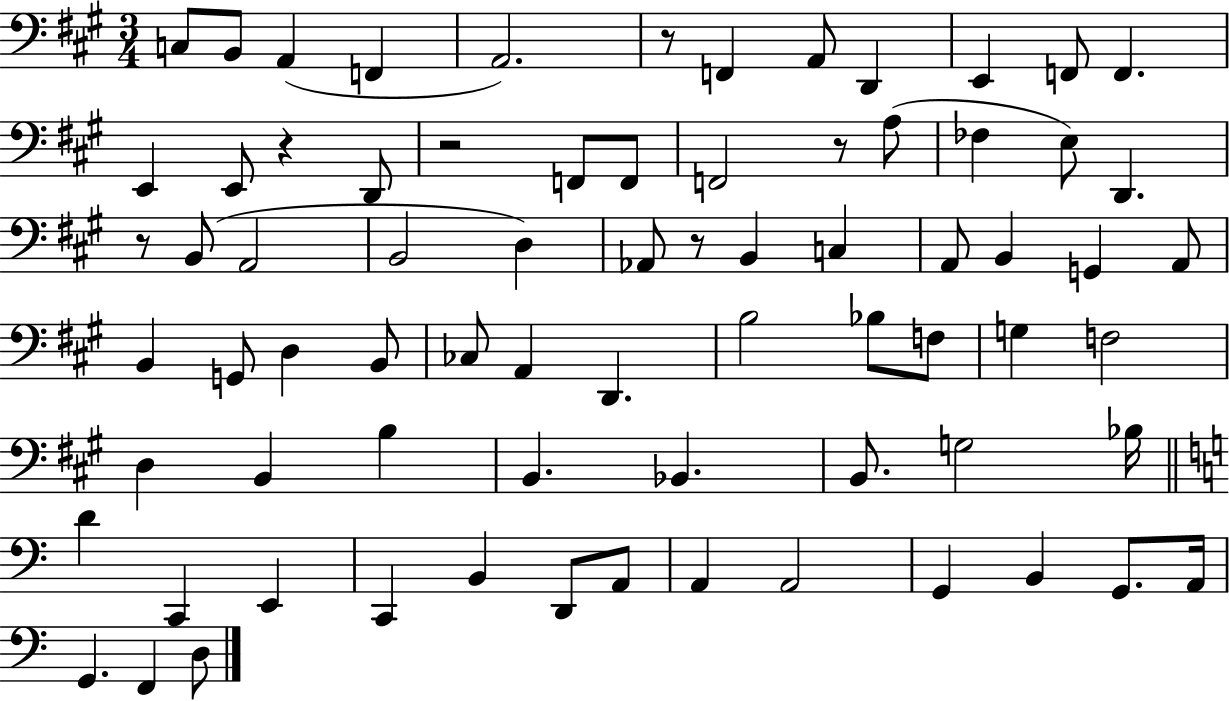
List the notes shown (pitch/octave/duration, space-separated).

C3/e B2/e A2/q F2/q A2/h. R/e F2/q A2/e D2/q E2/q F2/e F2/q. E2/q E2/e R/q D2/e R/h F2/e F2/e F2/h R/e A3/e Fb3/q E3/e D2/q. R/e B2/e A2/h B2/h D3/q Ab2/e R/e B2/q C3/q A2/e B2/q G2/q A2/e B2/q G2/e D3/q B2/e Cb3/e A2/q D2/q. B3/h Bb3/e F3/e G3/q F3/h D3/q B2/q B3/q B2/q. Bb2/q. B2/e. G3/h Bb3/s D4/q C2/q E2/q C2/q B2/q D2/e A2/e A2/q A2/h G2/q B2/q G2/e. A2/s G2/q. F2/q D3/e